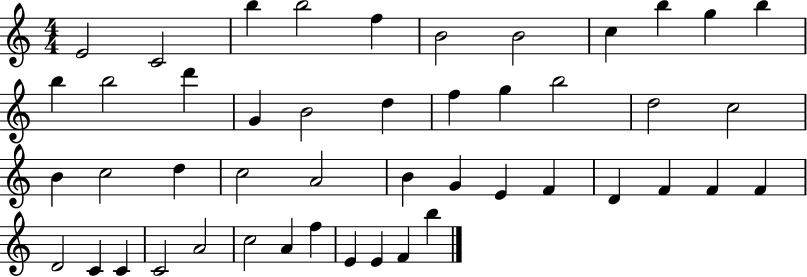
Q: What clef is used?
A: treble